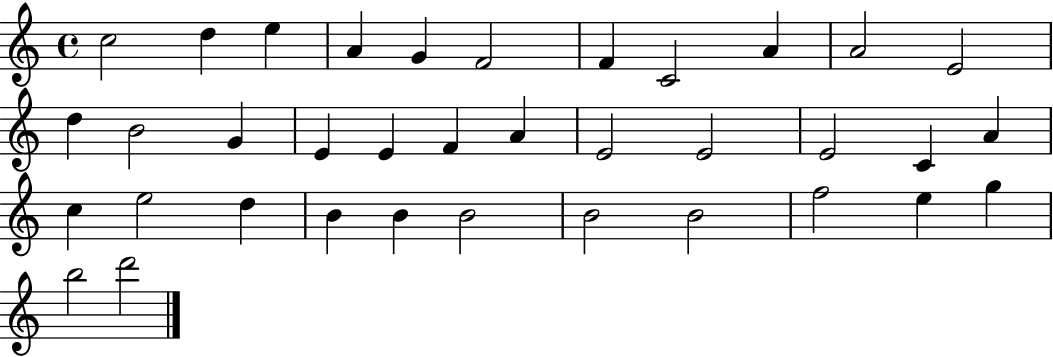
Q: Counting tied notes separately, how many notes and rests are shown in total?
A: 36